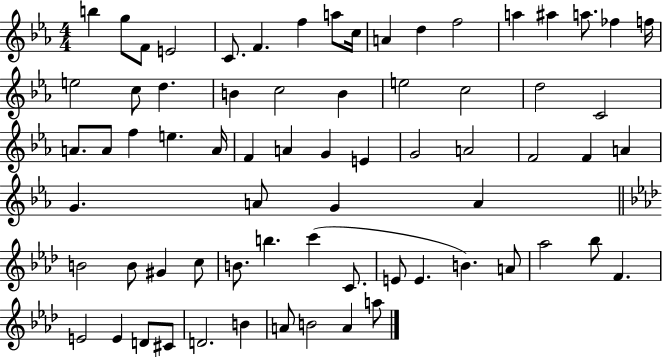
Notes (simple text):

B5/q G5/e F4/e E4/h C4/e. F4/q. F5/q A5/e C5/s A4/q D5/q F5/h A5/q A#5/q A5/e. Fb5/q F5/s E5/h C5/e D5/q. B4/q C5/h B4/q E5/h C5/h D5/h C4/h A4/e. A4/e F5/q E5/q. A4/s F4/q A4/q G4/q E4/q G4/h A4/h F4/h F4/q A4/q G4/q. A4/e G4/q A4/q B4/h B4/e G#4/q C5/e B4/e. B5/q. C6/q C4/e. E4/e E4/q. B4/q. A4/e Ab5/h Bb5/e F4/q. E4/h E4/q D4/e C#4/e D4/h. B4/q A4/e B4/h A4/q A5/e